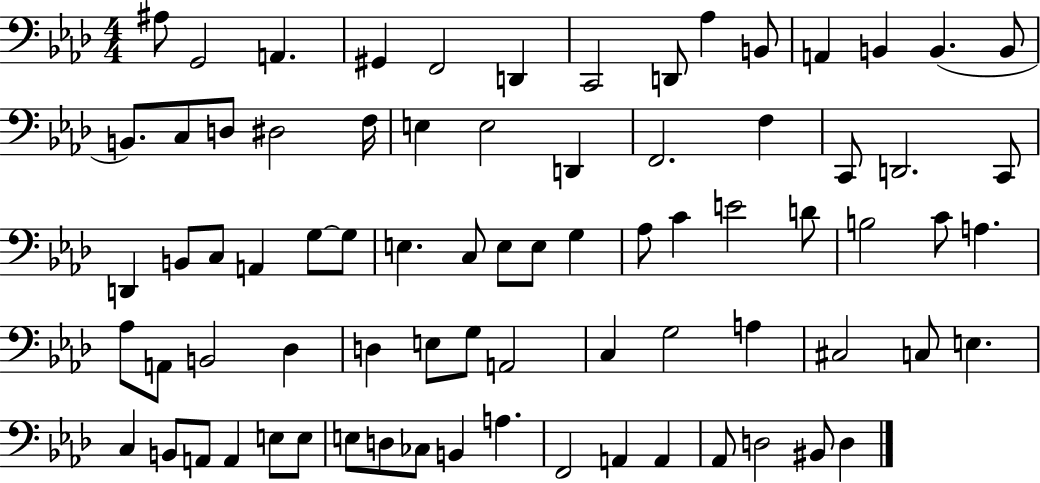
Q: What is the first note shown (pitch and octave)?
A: A#3